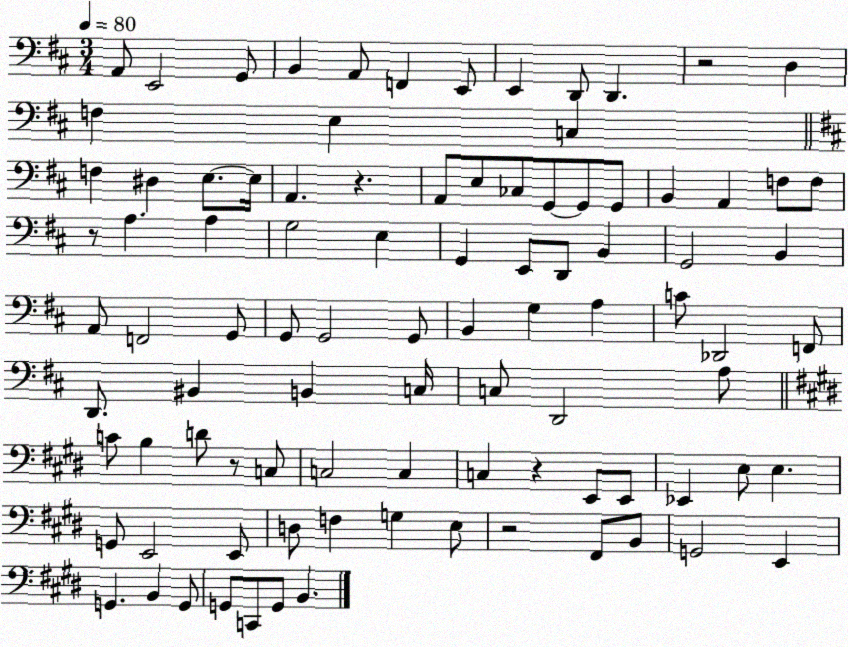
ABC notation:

X:1
T:
M:3/4
L:1/8
Q:1/4=80
K:D clef=bass
A,, E,,4 G,, | B,,2 A,, =F,,2 E,, | E,,2 D,, D,,3 | z4 D,2 |
=F,2 E,2 =C,2 ||
K:D clef=bass
=F,2 ^D,2 E,3/2- E,/2 | A,,3 z3 | A,, E, _C, G,,- G,, G,, | B,,2 A,,2 =F, =F, |
z A,3 A,2 | G,4 E,2 | G,,2 E,, D,, B,,2 | G,,4 B,,2 |
A,, =F,,4 G,, | G,, G,,4 G,, | B,,2 G,2 A,2 | =C _D,,4 =F,, |
D,,3/2 ^B,,2 =B,,2 =C,/2 | =C, D,,4 A, ||
K:E clef=bass
=C B,2 =D z =C, | =C,4 =C,2 | =C,2 z2 E,, E,, | _E,,2 =E, =E,3 |
=G,, E,,4 E,, | =D, =F,2 =G,2 E, | z4 F,, B,, | =G,,4 E,,2 |
=G,,3 B,,2 =G,, | =G,, =C,, =G,, B,,3 |]